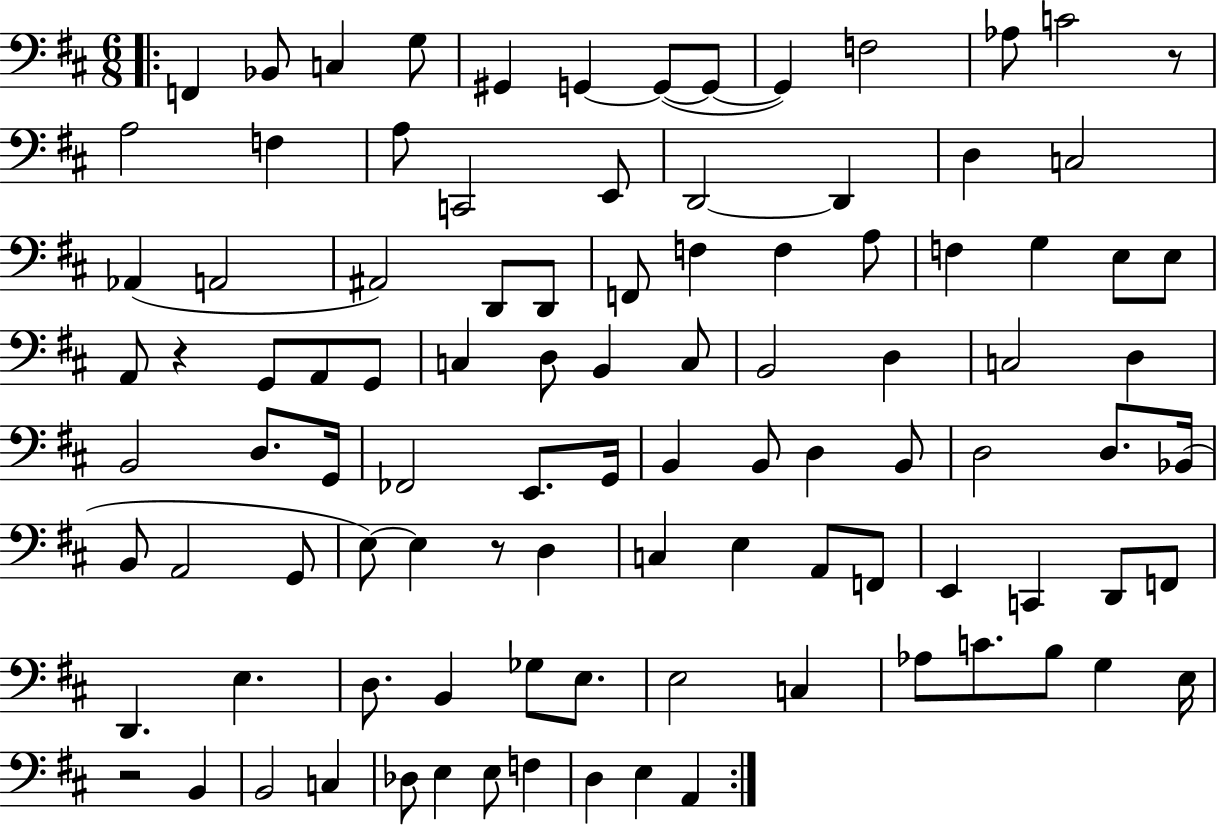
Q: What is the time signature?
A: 6/8